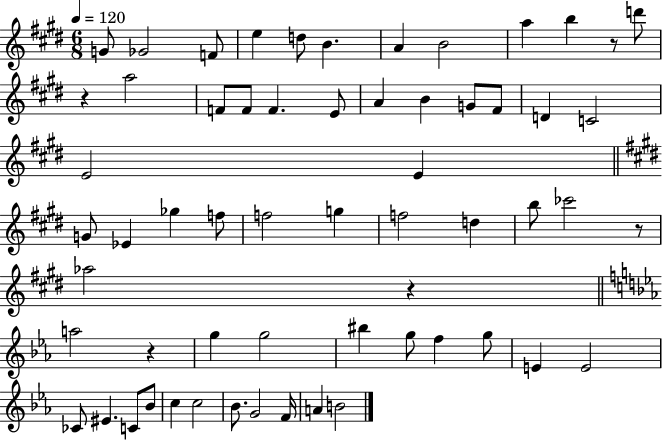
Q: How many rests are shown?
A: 5